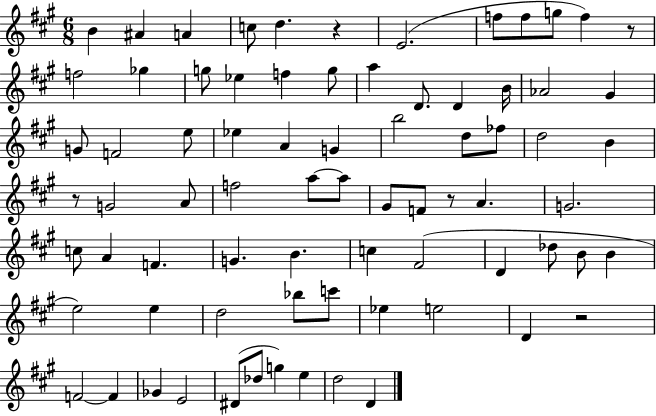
{
  \clef treble
  \numericTimeSignature
  \time 6/8
  \key a \major
  b'4 ais'4 a'4 | c''8 d''4. r4 | e'2.( | f''8 f''8 g''8 f''4) r8 | \break f''2 ges''4 | g''8 ees''4 f''4 g''8 | a''4 d'8. d'4 b'16 | aes'2 gis'4 | \break g'8 f'2 e''8 | ees''4 a'4 g'4 | b''2 d''8 fes''8 | d''2 b'4 | \break r8 g'2 a'8 | f''2 a''8~ a''8 | gis'8 f'8 r8 a'4. | g'2. | \break c''8 a'4 f'4. | g'4. b'4. | c''4 fis'2( | d'4 des''8 b'8 b'4 | \break e''2) e''4 | d''2 bes''8 c'''8 | ees''4 e''2 | d'4 r2 | \break f'2~ f'4 | ges'4 e'2 | dis'8( des''8 g''4) e''4 | d''2 d'4 | \break \bar "|."
}